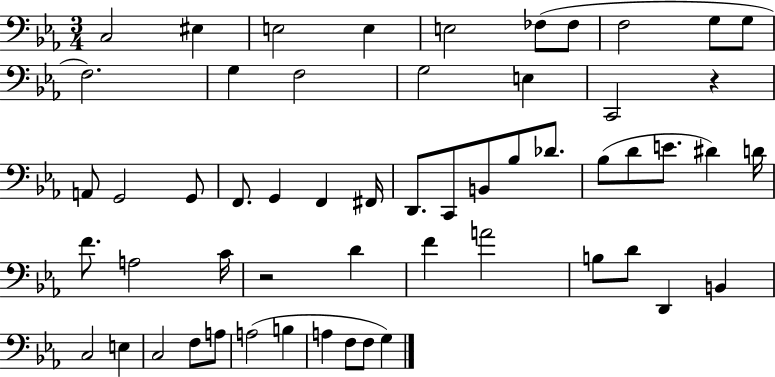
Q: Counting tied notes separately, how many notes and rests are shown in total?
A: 56